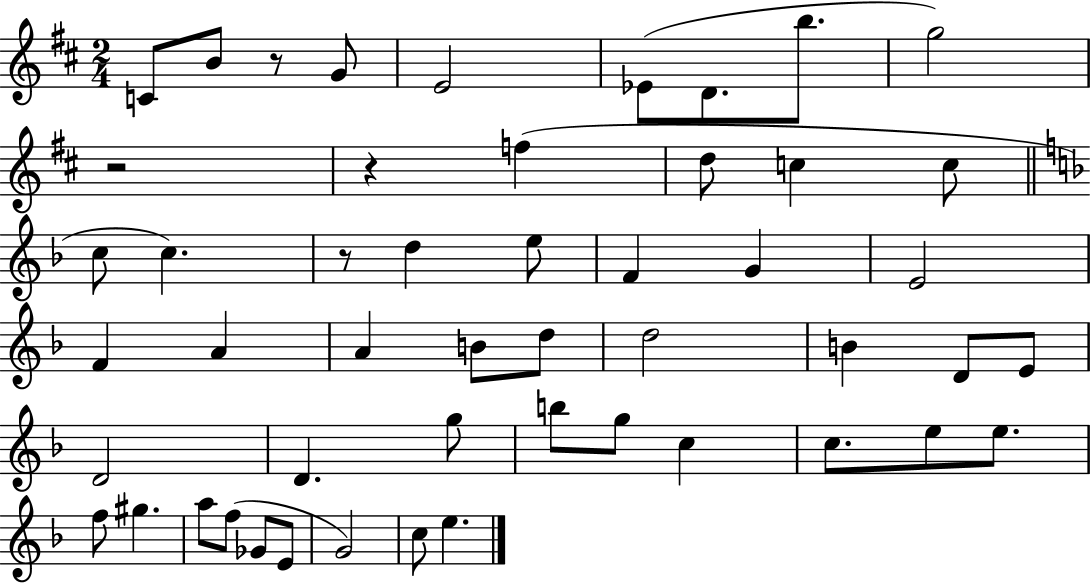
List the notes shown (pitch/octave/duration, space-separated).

C4/e B4/e R/e G4/e E4/h Eb4/e D4/e. B5/e. G5/h R/h R/q F5/q D5/e C5/q C5/e C5/e C5/q. R/e D5/q E5/e F4/q G4/q E4/h F4/q A4/q A4/q B4/e D5/e D5/h B4/q D4/e E4/e D4/h D4/q. G5/e B5/e G5/e C5/q C5/e. E5/e E5/e. F5/e G#5/q. A5/e F5/e Gb4/e E4/e G4/h C5/e E5/q.